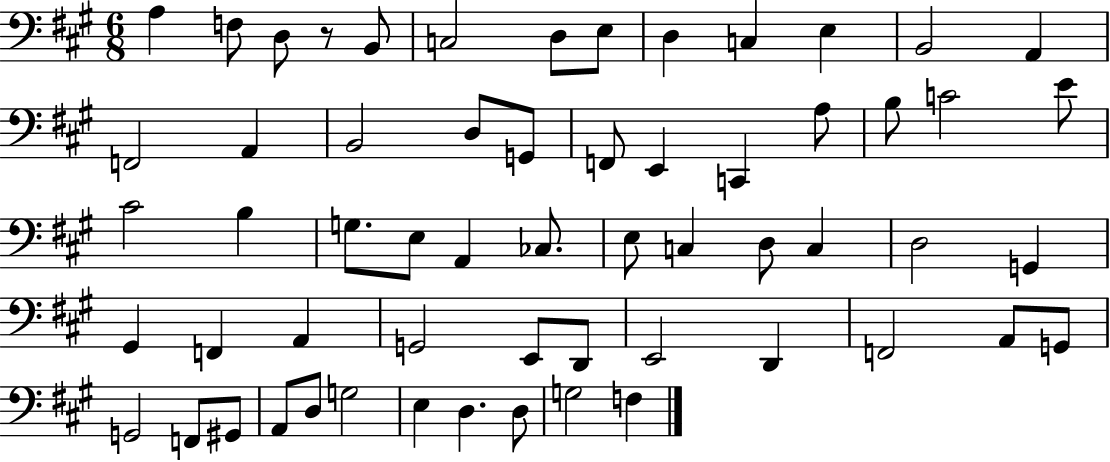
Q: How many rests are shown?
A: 1